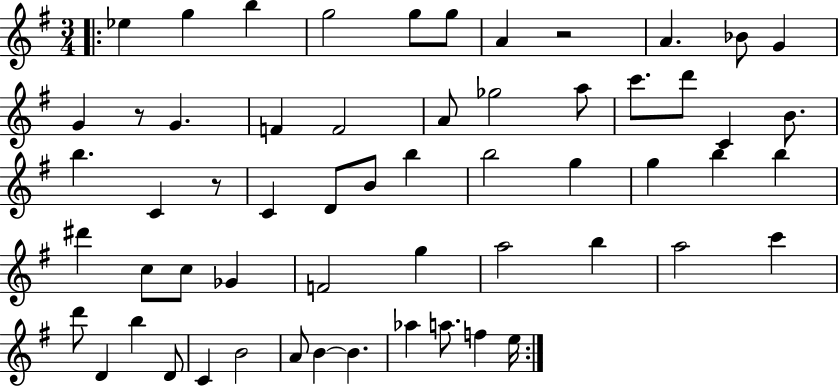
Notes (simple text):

Eb5/q G5/q B5/q G5/h G5/e G5/e A4/q R/h A4/q. Bb4/e G4/q G4/q R/e G4/q. F4/q F4/h A4/e Gb5/h A5/e C6/e. D6/e C4/q B4/e. B5/q. C4/q R/e C4/q D4/e B4/e B5/q B5/h G5/q G5/q B5/q B5/q D#6/q C5/e C5/e Gb4/q F4/h G5/q A5/h B5/q A5/h C6/q D6/e D4/q B5/q D4/e C4/q B4/h A4/e B4/q B4/q. Ab5/q A5/e. F5/q E5/s